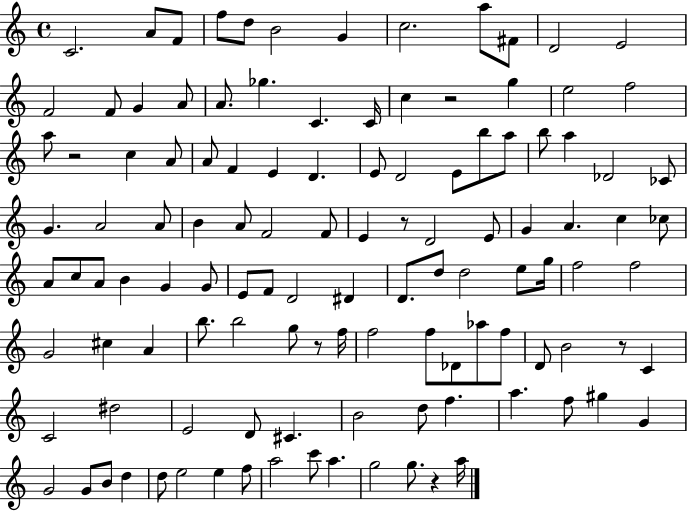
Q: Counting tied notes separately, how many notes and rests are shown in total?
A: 118